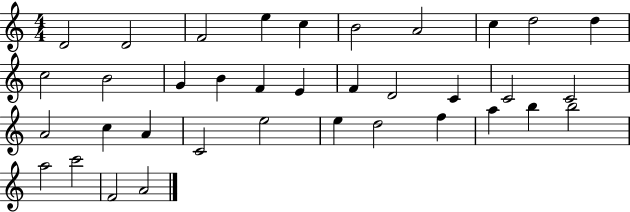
X:1
T:
M:4/4
L:1/8
K:C
D4 D4 | F4 e2 c2 | B4 A4 | c2 d4 d2 |
c4 B4 | G2 B2 F2 E2 | F2 D4 C2 | C4 C4 |
A4 c2 A2 | C4 e4 | e2 d4 f2 | a2 b2 b4 |
a4 c'4 | F4 A4 |]